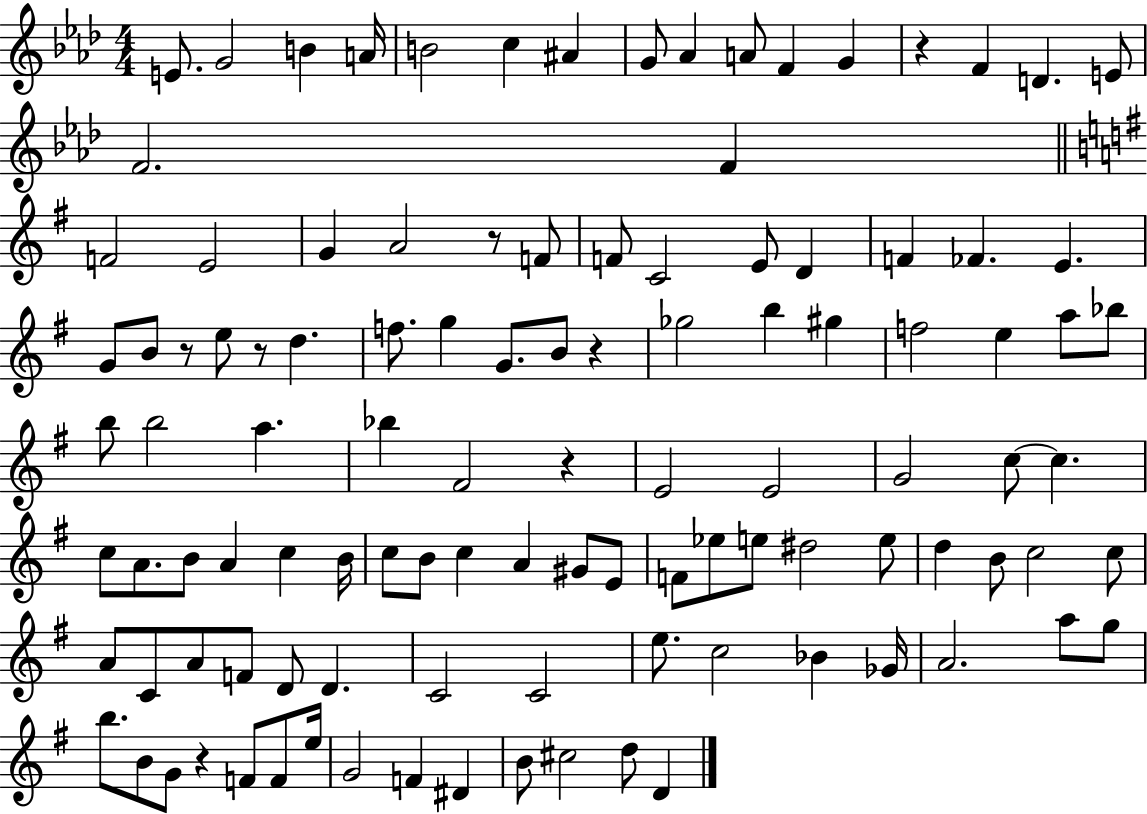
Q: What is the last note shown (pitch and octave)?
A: D4